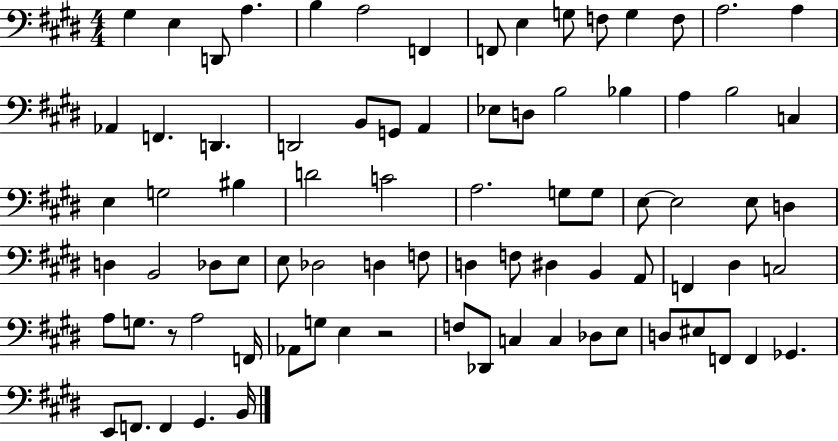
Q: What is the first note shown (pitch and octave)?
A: G#3